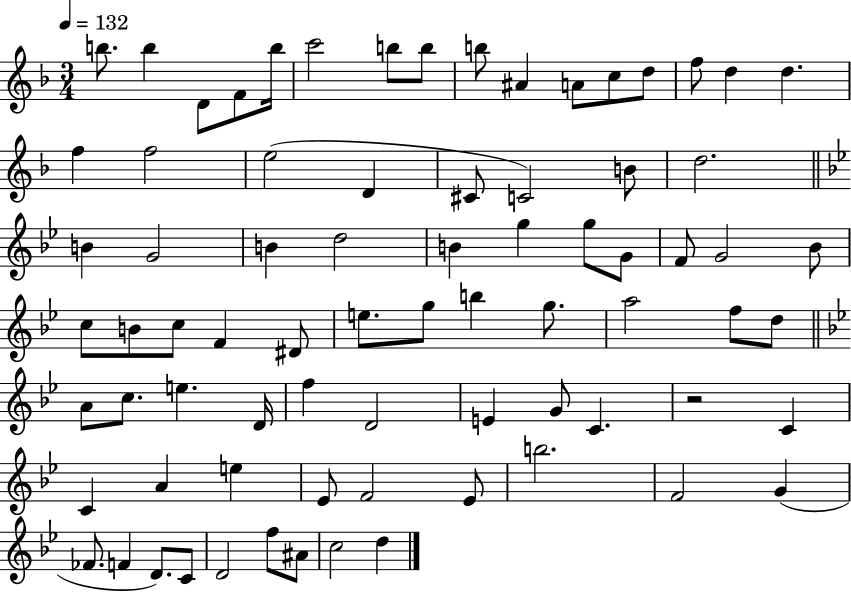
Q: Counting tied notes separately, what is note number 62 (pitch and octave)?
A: F4